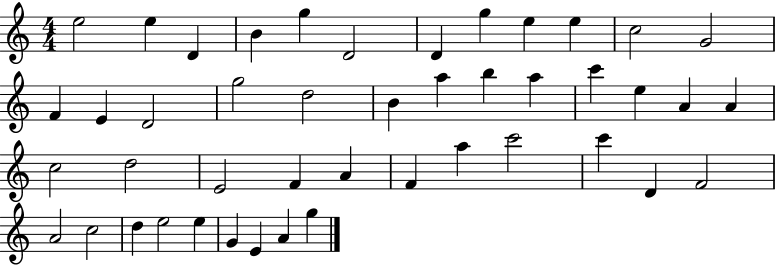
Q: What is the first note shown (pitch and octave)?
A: E5